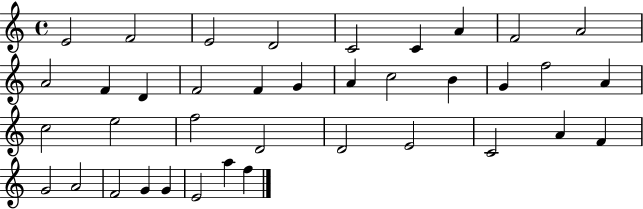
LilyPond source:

{
  \clef treble
  \time 4/4
  \defaultTimeSignature
  \key c \major
  e'2 f'2 | e'2 d'2 | c'2 c'4 a'4 | f'2 a'2 | \break a'2 f'4 d'4 | f'2 f'4 g'4 | a'4 c''2 b'4 | g'4 f''2 a'4 | \break c''2 e''2 | f''2 d'2 | d'2 e'2 | c'2 a'4 f'4 | \break g'2 a'2 | f'2 g'4 g'4 | e'2 a''4 f''4 | \bar "|."
}